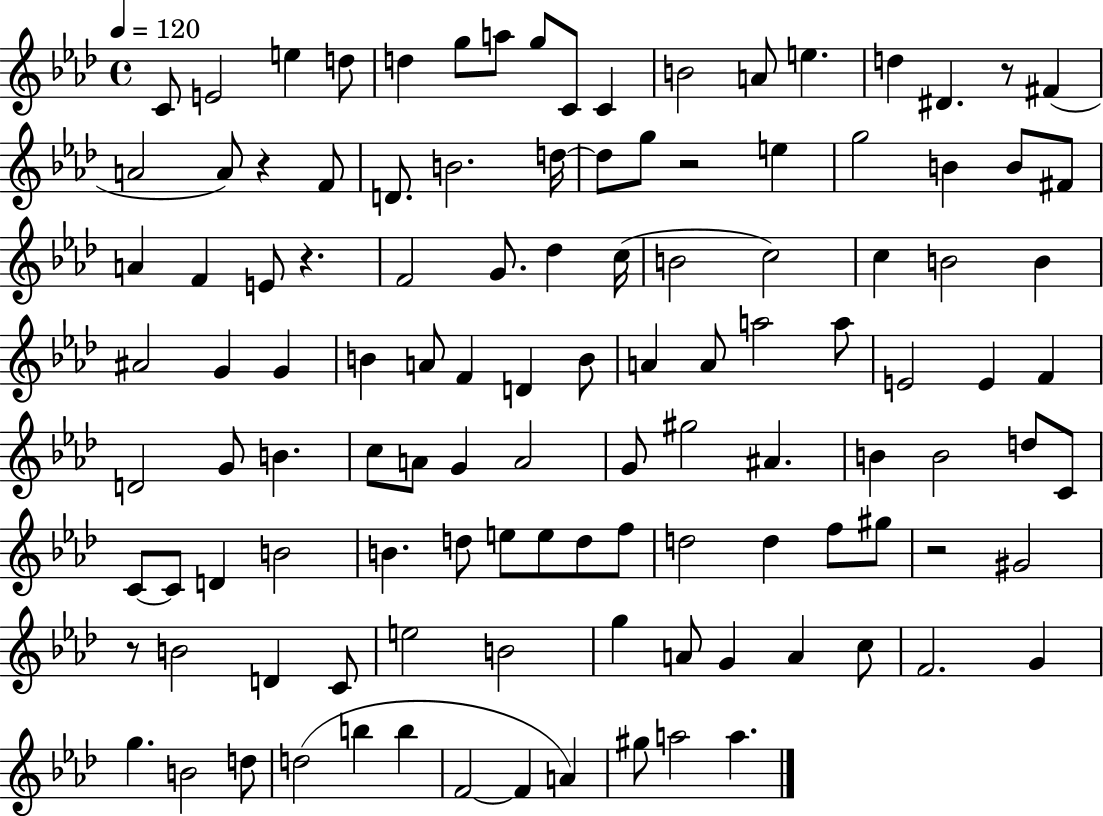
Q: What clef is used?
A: treble